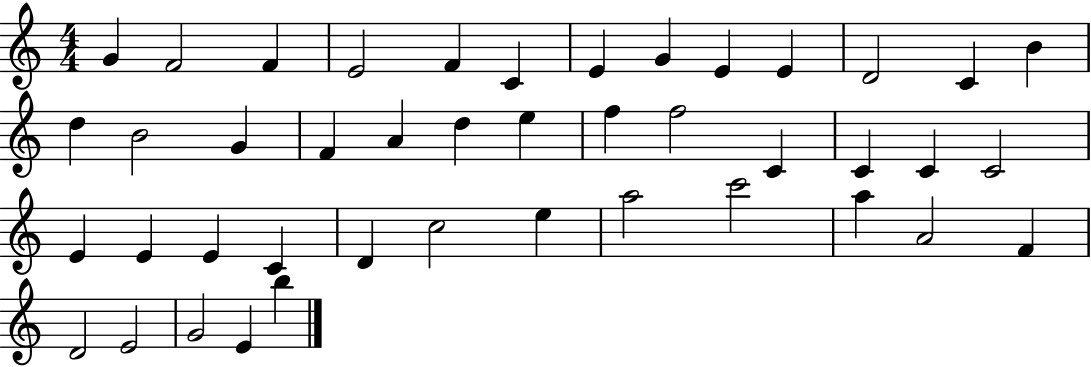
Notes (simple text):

G4/q F4/h F4/q E4/h F4/q C4/q E4/q G4/q E4/q E4/q D4/h C4/q B4/q D5/q B4/h G4/q F4/q A4/q D5/q E5/q F5/q F5/h C4/q C4/q C4/q C4/h E4/q E4/q E4/q C4/q D4/q C5/h E5/q A5/h C6/h A5/q A4/h F4/q D4/h E4/h G4/h E4/q B5/q